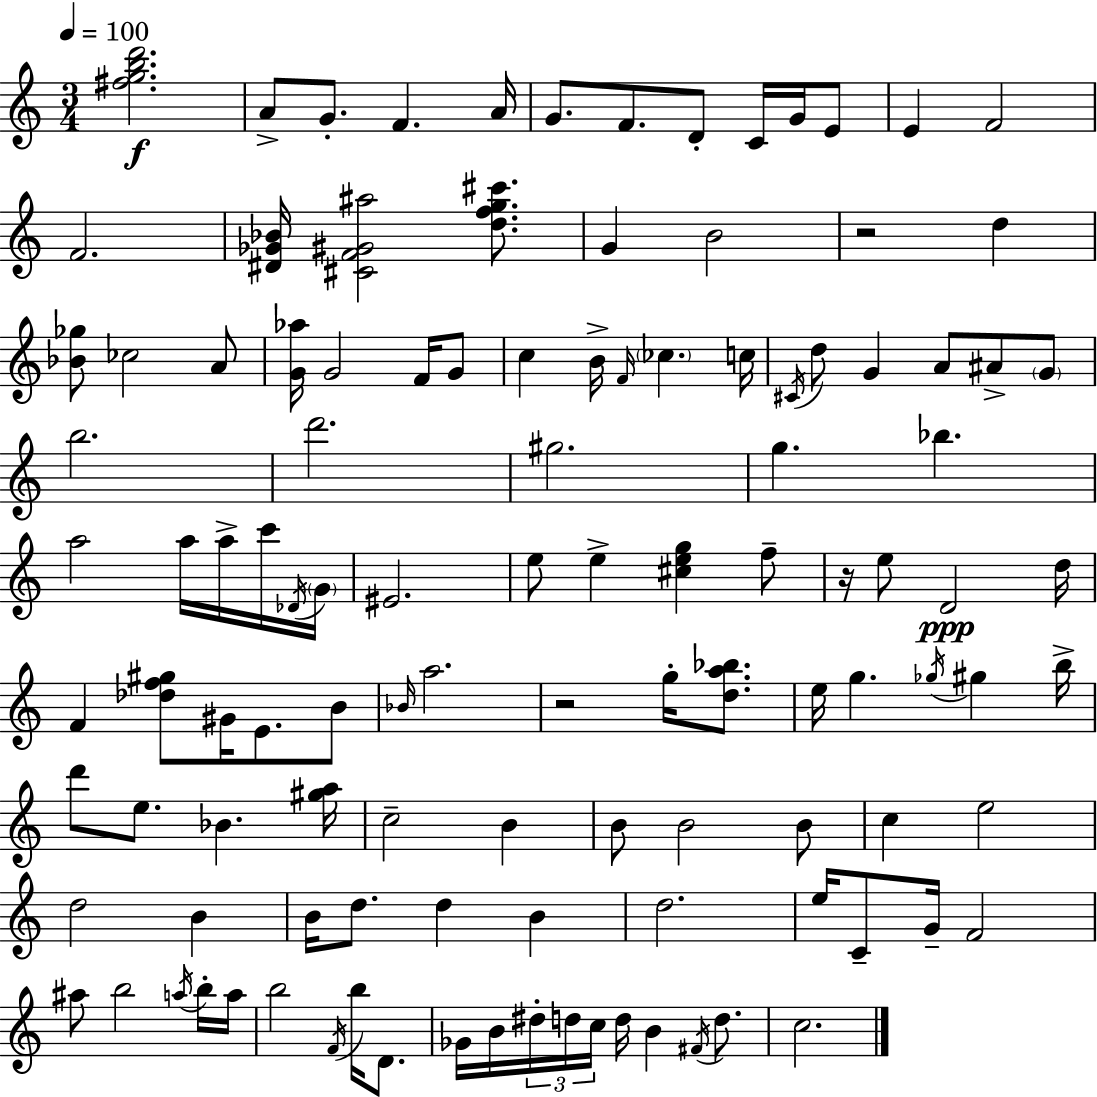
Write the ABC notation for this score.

X:1
T:
M:3/4
L:1/8
Q:1/4=100
K:Am
!f![^fgbd']6 | !accent!A .G3/2 F3 A/2 | G3/2 F3/2 .D C/2 G/2 E | E2 F4 |
F6 | [^D_G_B]/2 [^CF^G^a]4 [=df=g^c']3/2 | G2 B4 | z4 d2 |
[_B_g] _c4 A | [G_a]/2 G4 F/2 G | c2 !accent!B/2 {F/2} _c3 =c/2 | {/^C/2} d G2 A !accent!^A G |
b6 | d'6 | ^g6 | g3 _b3 |
a4 a/2 !accent!a/2 c'/2 {/_D/2} G/2 | ^E6 | e !accent!e2 [^ceg]2 !tenuto!f | z/2 e !ppp!D4 d/2 |
F2 [_df^g] ^G/2 E3/2 B | {_B/2} a6 | z4 .g/2 [da_b]3/2 | e/2 g3 {/_g/2} ^g2 !accent!b/2 |
d' e3/2 _B3 [^ga]/2 | !tenuto!c4 B2 | B B4 B | c2 e4 |
d4 B2 | B/2 d3/2 d2 B2 | d6 | e/2 !tenuto!C !tenuto!G/2 F4 |
^a b4 {/=a/2} .b/2 =a/2 | b4 {/F/2} b/2 D3/2 | _G/2 B/2 (3.^d/2 =d/2 c/2 =d/2 B2 {/^F/2} =d3/2 | c6 |]